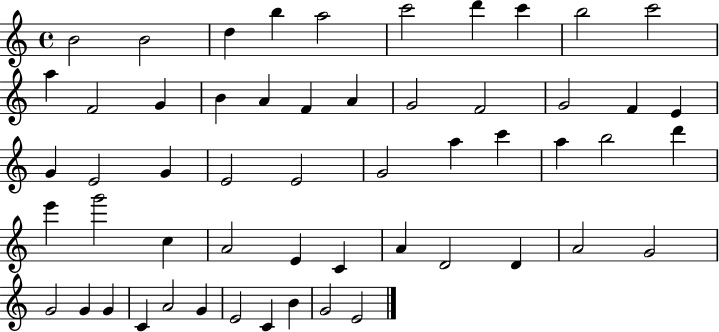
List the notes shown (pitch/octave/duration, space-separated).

B4/h B4/h D5/q B5/q A5/h C6/h D6/q C6/q B5/h C6/h A5/q F4/h G4/q B4/q A4/q F4/q A4/q G4/h F4/h G4/h F4/q E4/q G4/q E4/h G4/q E4/h E4/h G4/h A5/q C6/q A5/q B5/h D6/q E6/q G6/h C5/q A4/h E4/q C4/q A4/q D4/h D4/q A4/h G4/h G4/h G4/q G4/q C4/q A4/h G4/q E4/h C4/q B4/q G4/h E4/h